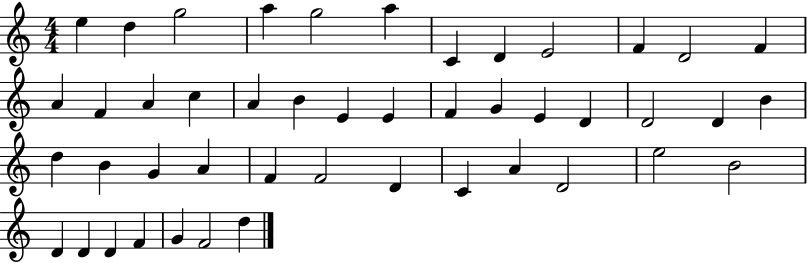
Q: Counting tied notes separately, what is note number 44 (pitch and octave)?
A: G4